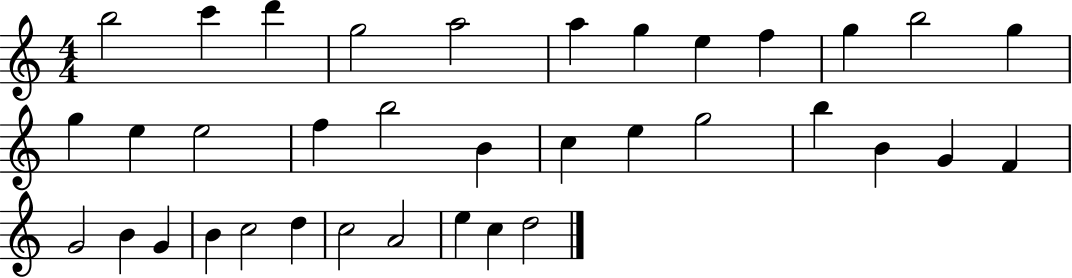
B5/h C6/q D6/q G5/h A5/h A5/q G5/q E5/q F5/q G5/q B5/h G5/q G5/q E5/q E5/h F5/q B5/h B4/q C5/q E5/q G5/h B5/q B4/q G4/q F4/q G4/h B4/q G4/q B4/q C5/h D5/q C5/h A4/h E5/q C5/q D5/h